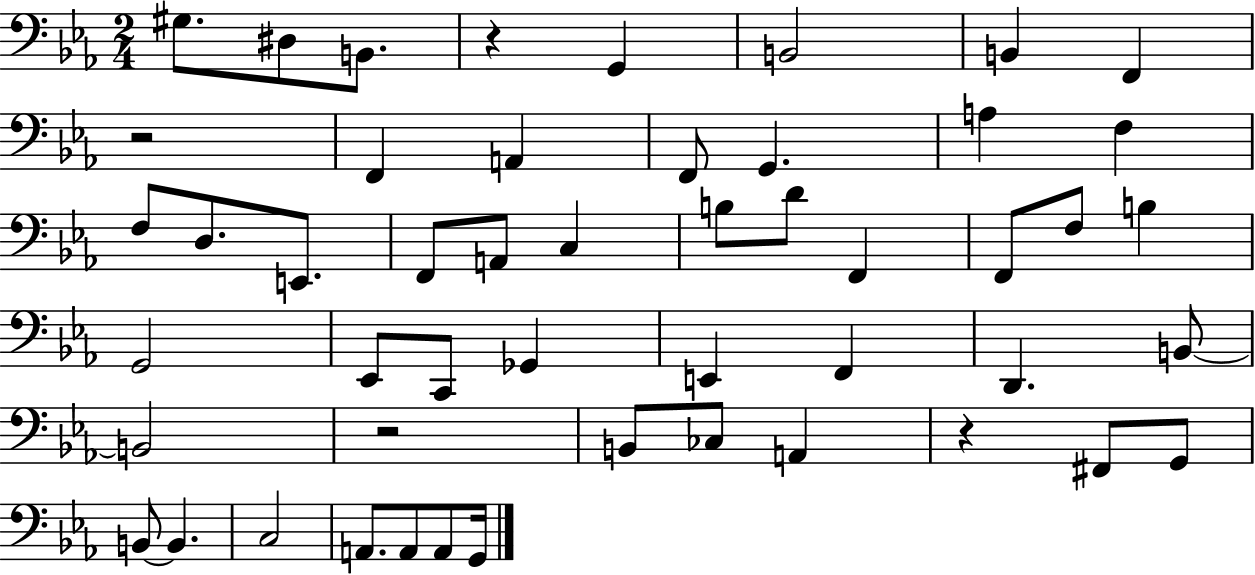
{
  \clef bass
  \numericTimeSignature
  \time 2/4
  \key ees \major
  gis8. dis8 b,8. | r4 g,4 | b,2 | b,4 f,4 | \break r2 | f,4 a,4 | f,8 g,4. | a4 f4 | \break f8 d8. e,8. | f,8 a,8 c4 | b8 d'8 f,4 | f,8 f8 b4 | \break g,2 | ees,8 c,8 ges,4 | e,4 f,4 | d,4. b,8~ | \break b,2 | r2 | b,8 ces8 a,4 | r4 fis,8 g,8 | \break b,8~ b,4. | c2 | a,8. a,8 a,8 g,16 | \bar "|."
}